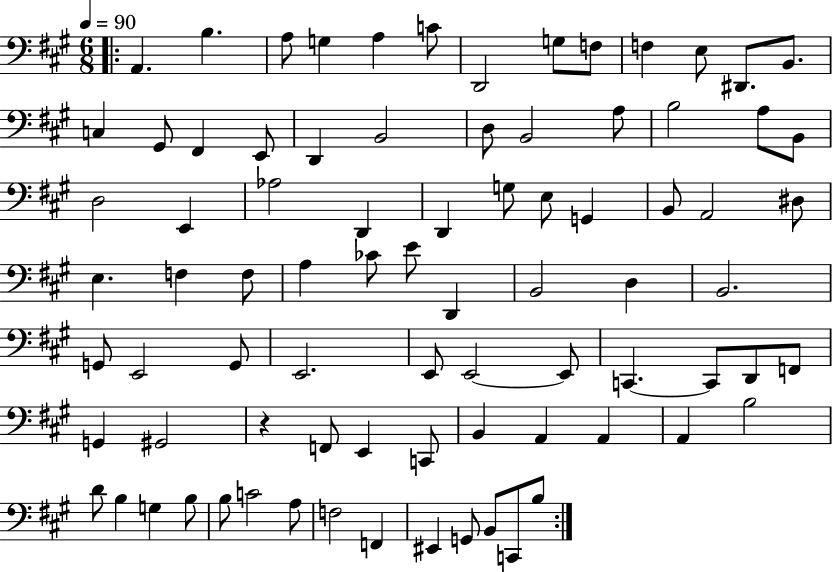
{
  \clef bass
  \numericTimeSignature
  \time 6/8
  \key a \major
  \tempo 4 = 90
  \repeat volta 2 { \bar ".|:" a,4. b4. | a8 g4 a4 c'8 | d,2 g8 f8 | f4 e8 dis,8. b,8. | \break c4 gis,8 fis,4 e,8 | d,4 b,2 | d8 b,2 a8 | b2 a8 b,8 | \break d2 e,4 | aes2 d,4 | d,4 g8 e8 g,4 | b,8 a,2 dis8 | \break e4. f4 f8 | a4 ces'8 e'8 d,4 | b,2 d4 | b,2. | \break g,8 e,2 g,8 | e,2. | e,8 e,2~ e,8 | c,4.~ c,8 d,8 f,8 | \break g,4 gis,2 | r4 f,8 e,4 c,8 | b,4 a,4 a,4 | a,4 b2 | \break d'8 b4 g4 b8 | b8 c'2 a8 | f2 f,4 | eis,4 g,8 b,8 c,8 b8 | \break }
}